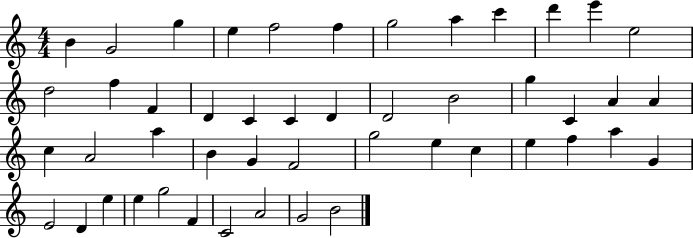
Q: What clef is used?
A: treble